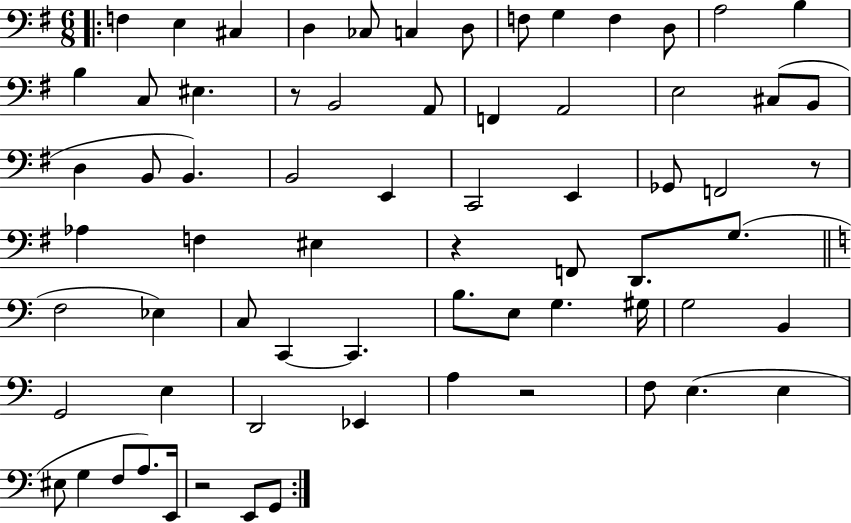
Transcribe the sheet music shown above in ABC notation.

X:1
T:
M:6/8
L:1/8
K:G clef=bass
|: =F,2 E,2 ^C,2 | D,2 _C, =C,2 D, | =F, G,2 =F,2 D, | A,4 B,2 |
B,2 C, ^E,3 | z B,,4 A,, | =F,,2 A,,4 | E,4 (^C, B,, |
D,2 B,, B,,3) | B,,4 E,,2 | C,,4 E,,2 | _G,, =F,,4 z |
_A,2 =F,2 ^E,2 | z2 =F,, D,,3/2 (G,3/2 ||
K:Am clef=bass
F,4 _E,2) | C, C,,2- C,,3 | B,3/2 E, G,3 ^G,/2 | G,4 B,,2 |
G,,4 E,2 | D,,4 _E,,2 | A,2 z4 | F, (E,3 E,2 |
^E, G,2 F, A,3/2) =E,,/2 | z4 E,, G,, :|